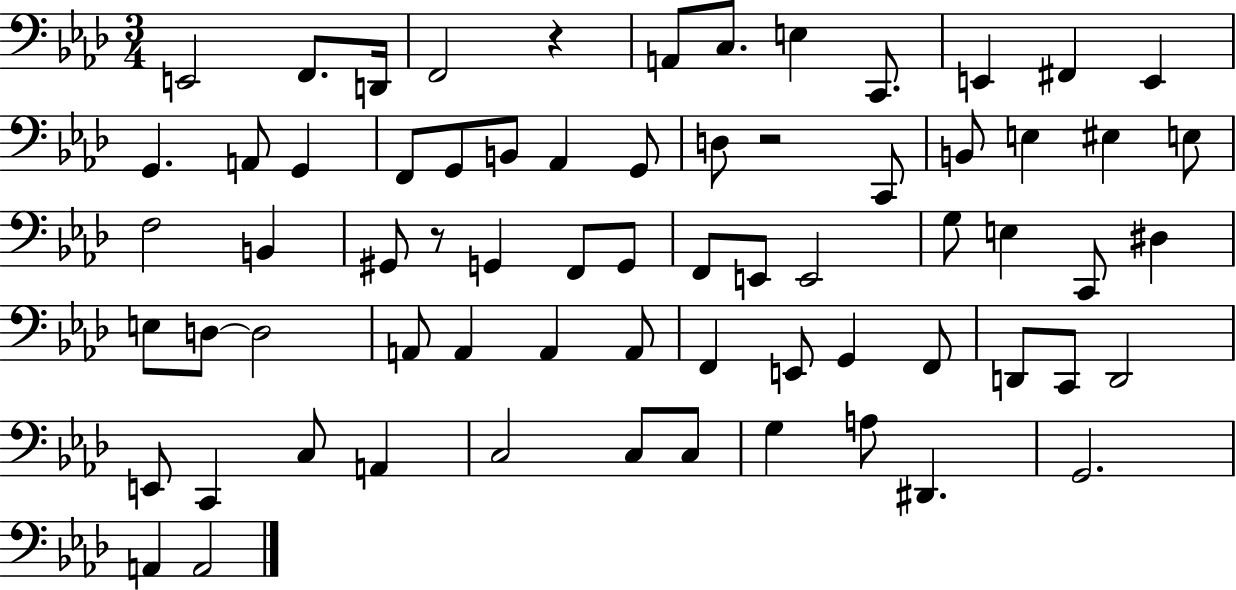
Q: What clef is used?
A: bass